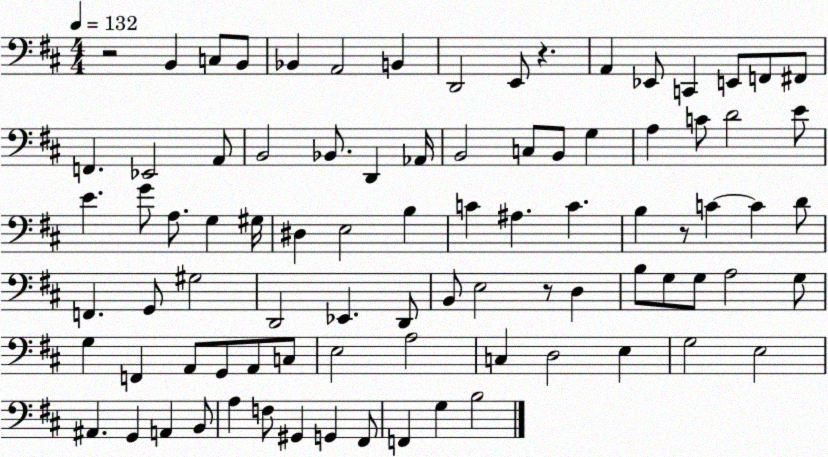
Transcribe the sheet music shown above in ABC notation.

X:1
T:
M:4/4
L:1/8
Q:1/4=132
K:D clef=bass
z4 B,,2 =C, B,, | _B,,2 A,,4 =B,,2 | D,,4 E,, z3 | A,,2 _E,, =C,,2 =E,, =F,, ^F,, |
=F,,3 _E,,4 A,, | B,,4 _B,,3/2 D,,2 _A,,/2 | B,,4 =C, B,, G,2 | A,2 =C D4 E |
E3 G A,3/2 G,2 ^G,/2 | ^D,2 E,4 B,2 | =C2 ^A,3 =C3 | B,2 z =C2- =C2 D |
=F,,3 G,, ^G,4 | D,,4 _E,,3 D,, | B,, E,4 z D,2 | B, G, G, A,4 G, |
G,2 =F,,2 A,, G,, A,, =C, | E,4 A,4 | =C,2 D,4 E,2 | G,4 E,4 |
^A,,3 G,,2 =A,,2 B,, | A,2 =F, ^G,,2 =G,,2 ^F,, | =F,,2 G,2 B,4 |]